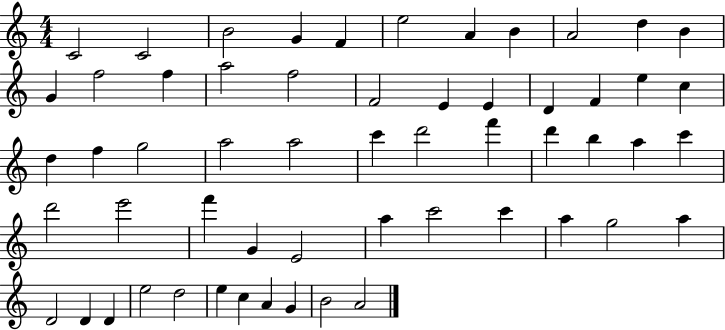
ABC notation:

X:1
T:
M:4/4
L:1/8
K:C
C4 C4 | B4 G2 F2 | e4 A2 B2 | A4 d2 B2 |
G2 f4 f2 | a4 f4 | F4 E2 E2 | D2 F2 e2 c2 |
d2 f2 g4 | a4 a4 | c'2 d'4 f'2 | d'2 b2 a2 c'2 |
d'4 e'4 | f'2 G2 E4 | a2 c'4 c'2 | a2 g4 a2 |
D4 D2 D2 | e4 d4 | e2 c2 A2 G2 | B4 A4 |]